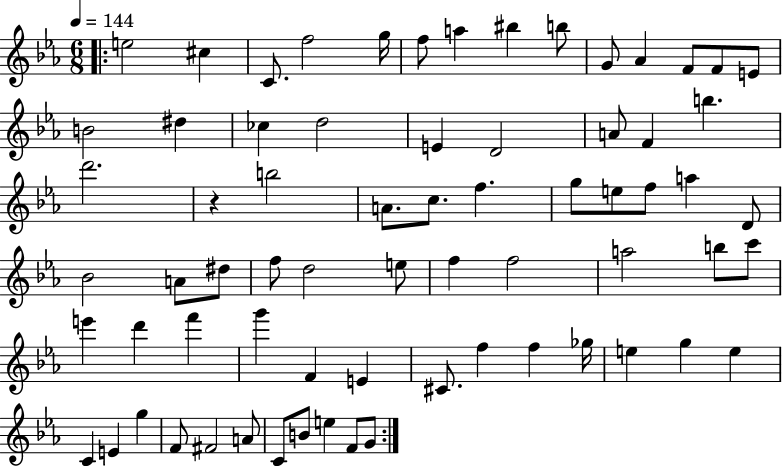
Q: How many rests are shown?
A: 1